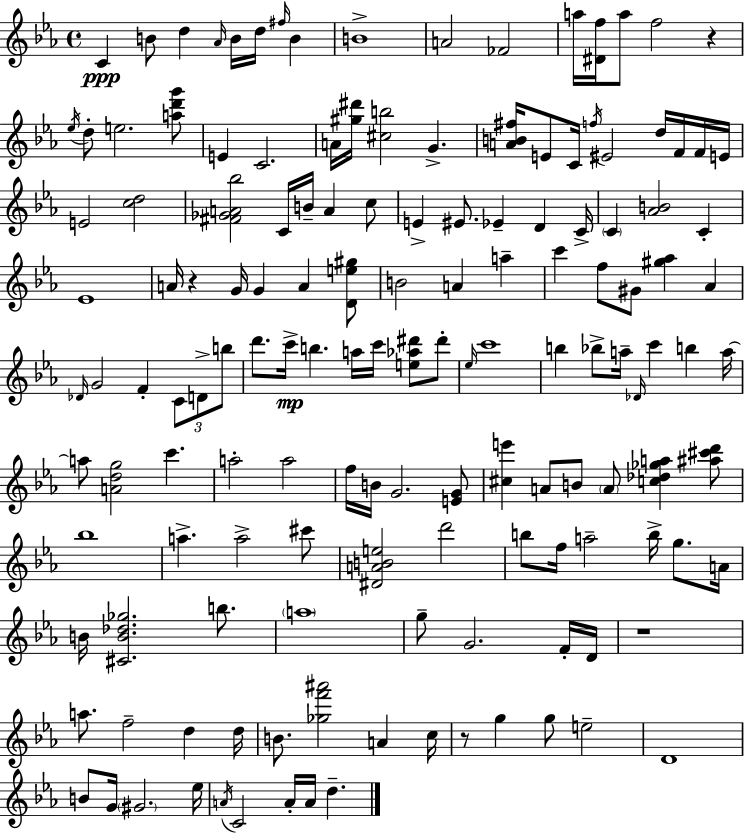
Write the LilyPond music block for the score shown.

{
  \clef treble
  \time 4/4
  \defaultTimeSignature
  \key ees \major
  c'4\ppp b'8 d''4 \grace { aes'16 } b'16 d''16 \grace { fis''16 } b'4 | b'1-> | a'2 fes'2 | a''16 <dis' f''>16 a''8 f''2 r4 | \break \acciaccatura { ees''16 } d''8-. e''2. <a'' d''' g'''>8 | e'4 c'2. | a'16 <gis'' dis'''>16 <cis'' b''>2 g'4.-> | <a' b' fis''>16 e'8 c'16 \acciaccatura { f''16 } eis'2 d''16 f'16 f'16 e'16 | \break e'2 <c'' d''>2 | <fis' ges' a' bes''>2 c'16 b'16-- a'4 c''8 | e'4-> eis'8. ees'4-- d'4 c'16-> | \parenthesize c'4 <aes' b'>2 c'4-. | \break ees'1 | a'16 r4 g'16 g'4 a'4 <d' e'' gis''>8 | b'2 a'4 a''4-- | c'''4 f''8 gis'8 <gis'' aes''>4 aes'4 | \break \grace { des'16 } g'2 f'4-. \tuplet 3/2 { c'8 d'8-> b''8 } | d'''8. c'''16->\mp b''4. a''16 c'''16 <e'' aes'' dis'''>8 dis'''8-. | \grace { ees''16 } c'''1 | b''4 bes''8-> a''16-- \grace { des'16 } c'''4 b''4 a''16~ | \break a''8 <a' d'' g''>2 c'''4. | a''2-. a''2 | f''16 b'16 g'2. <e' g'>8 | <cis'' e'''>4 a'8 b'8 \parenthesize a'8 <c'' des'' ges'' a''>4 <ais'' cis''' d'''>8 | \break bes''1 | a''4.-> a''2-> cis'''8 | <dis' a' b' e''>2 d'''2 | b''8 f''16 a''2-- b''16-> g''8. a'16 | \break b'16 <cis' b' des'' ges''>2. b''8. | \parenthesize a''1 | g''8-- g'2. f'16-. d'16 | r1 | \break a''8. f''2-- d''4 d''16 | b'8. <ges'' f''' ais'''>2 a'4 c''16 | r8 g''4 g''8 e''2-- | d'1 | \break b'8 g'16 \parenthesize gis'2. ees''16 | \acciaccatura { a'16 } c'2 a'16-. a'16 d''4.-- | \bar "|."
}